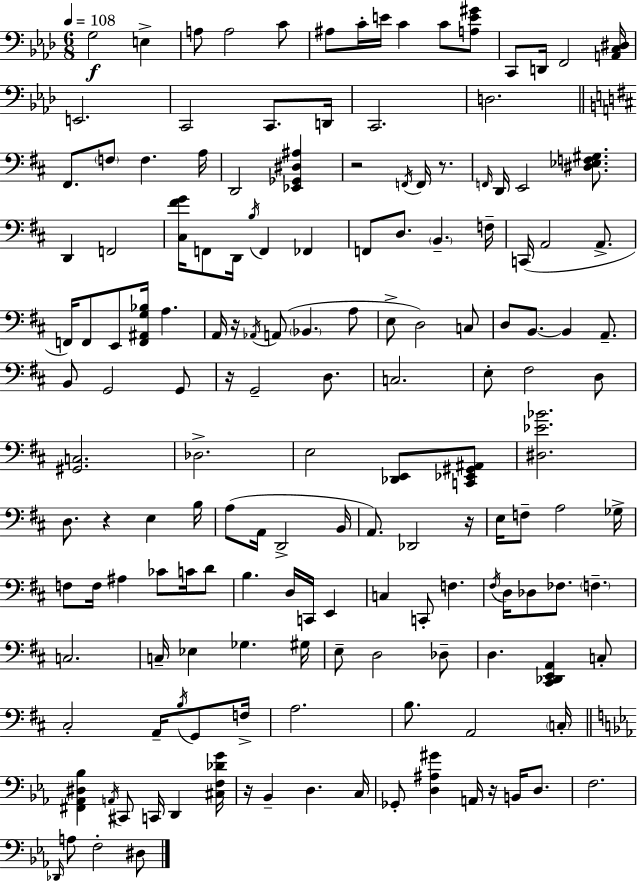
{
  \clef bass
  \numericTimeSignature
  \time 6/8
  \key aes \major
  \tempo 4 = 108
  g2\f e4-> | a8 a2 c'8 | ais8 c'16-. e'16 c'4 c'8 <a e' gis'>8 | c,8 d,16 f,2 <a, c dis>16 | \break e,2. | c,2 c,8. d,16 | c,2. | d2. | \break \bar "||" \break \key b \minor fis,8. \parenthesize f8 f4. a16 | d,2 <ees, ges, dis ais>4 | r2 \acciaccatura { f,16 } f,16 r8. | \grace { f,16 } d,16 e,2 <dis ees f gis>8. | \break d,4 f,2 | <cis fis' g'>16 f,8 d,16 \acciaccatura { b16 } f,4 fes,4 | f,8 d8. \parenthesize b,4.-- f16-- | c,16( a,2 a,8.-> | \break f,16) f,8 e,8 <f, ais, g bes>16 a4. | a,16 r16 \acciaccatura { aes,16 }( a,8 \parenthesize bes,4. a8 | e8-> d2) c8 | d8 b,8.~ b,4 a,8.-- | \break b,8 g,2 g,8 | r16 g,2-- d8. | c2. | e8-. fis2 d8 | \break <gis, c>2. | des2.-> | e2 <des, e,>8 <c, ees, gis, ais,>8 | <dis ees' bes'>2. | \break d8. r4 e4 b16 | a8( a,16 d,2-> b,16 | a,8.) des,2 r16 | e16 f8-- a2 ges16-> | \break f8 f16 ais4 ces'8 c'16 d'8 | b4. d16 c,16 e,4 | c4 c,8-. f4. | \acciaccatura { fis16 } d16 des8 fes8. \parenthesize f4.-- | \break c2. | c16-- ees4 ges4. gis16 | e8-- d2 des8-- | d4. <cis, des, e, a,>4 c8-. | \break cis2-. a,16-- \acciaccatura { b16 } g,8 f16-> | a2. | b8. a,2 \parenthesize c16-. | \bar "||" \break \key ees \major <fis, aes, dis bes>4 \acciaccatura { a,16 } cis,8 c,16 d,4 <cis f des' g'>16 | r16 bes,4-- d4. c16 | ges,8-. <d ais gis'>4 a,16 r16 b,16 d8. | f2. | \break \grace { des,16 } a8 f2-. dis8 | \bar "|."
}